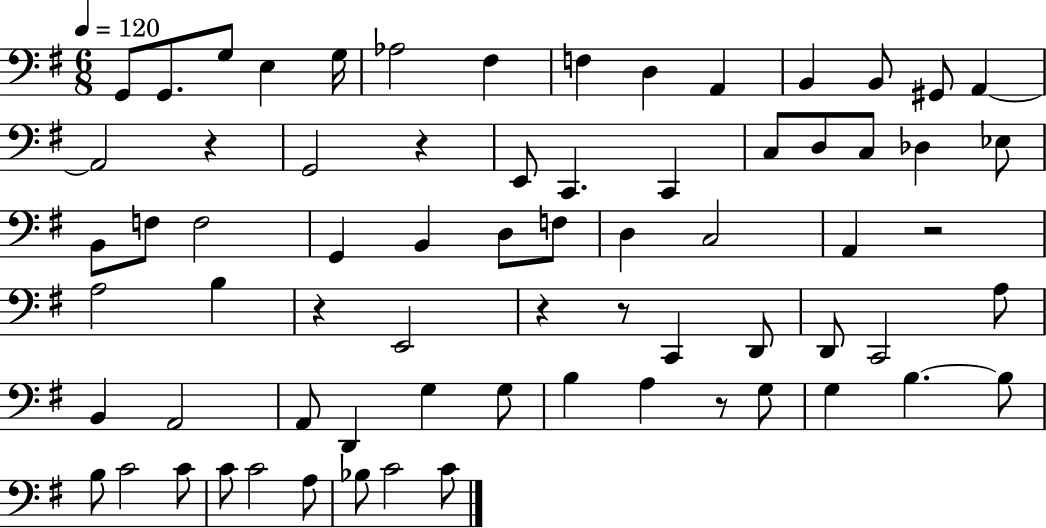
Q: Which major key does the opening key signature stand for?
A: G major